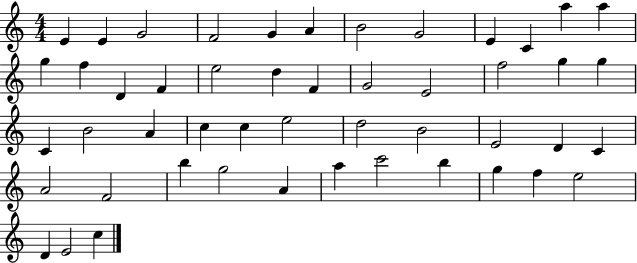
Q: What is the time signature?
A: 4/4